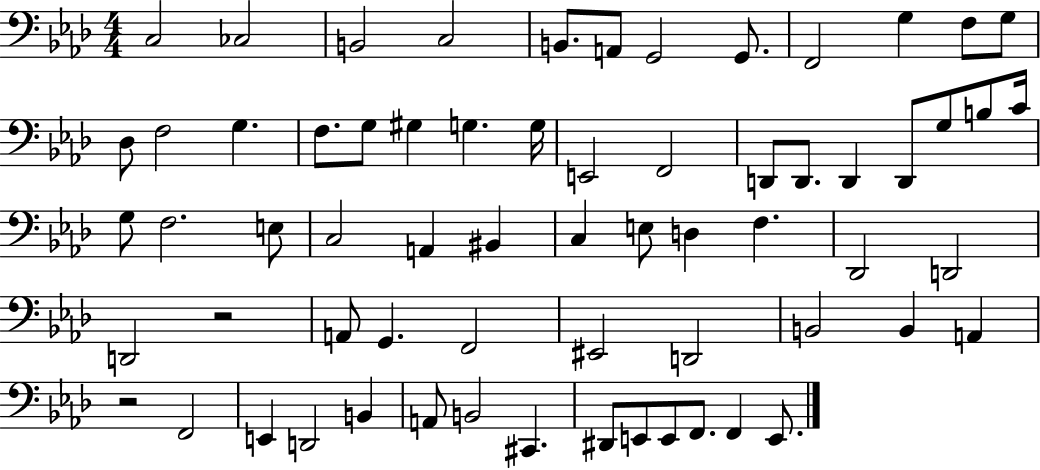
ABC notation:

X:1
T:
M:4/4
L:1/8
K:Ab clef=bass
C,4 _C,4 | =B,,4 C,4 | =B,,3/2 =A,, G,,4 G,,3/2 | F,,4 G,2 F, G, |
D, F,4 G,3 | F,3/2 G, ^G,2 =G,3 =G,/2 | =E,,4 F,,4 | =D,, =D,,3/2 =D,,2 =D,, G, =B, C/2 |
G, F,6 =E, | C,4 =A,,2 ^B,,2 | C,2 =E, =D,2 F,3 | D,,4 =D,,4 |
=D,,4 z4 | =A,, G,,3 F,,4 | ^E,,4 =D,,4 | =B,,4 =B,,2 =A,,2 |
z4 F,,4 | =E,,2 =D,,4 =B,,2 | =A,, =B,,4 ^C,,3 | ^D,, =E,, =E,, F,,3/2 F,,2 =E,,3/2 |]